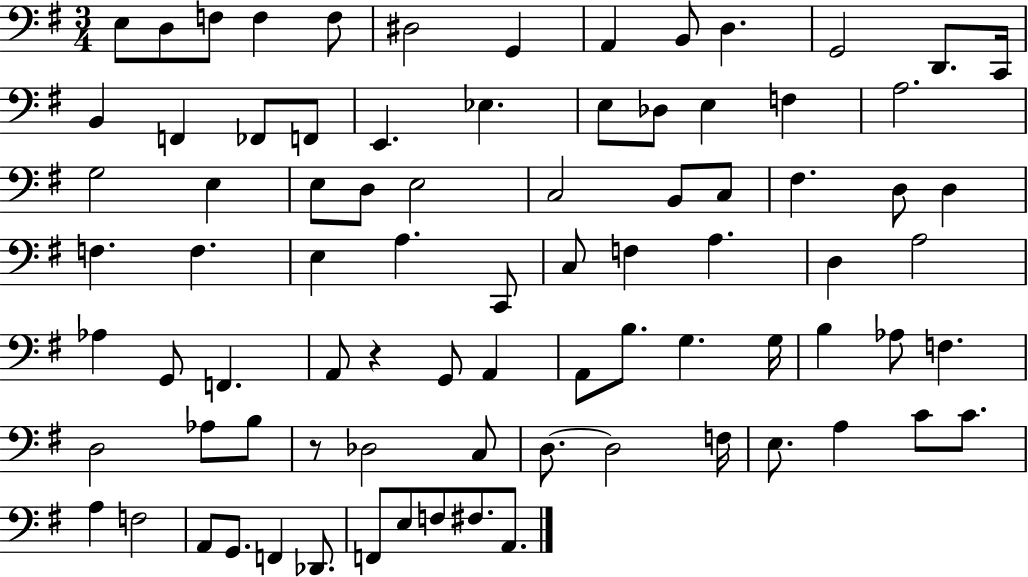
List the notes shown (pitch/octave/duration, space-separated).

E3/e D3/e F3/e F3/q F3/e D#3/h G2/q A2/q B2/e D3/q. G2/h D2/e. C2/s B2/q F2/q Fb2/e F2/e E2/q. Eb3/q. E3/e Db3/e E3/q F3/q A3/h. G3/h E3/q E3/e D3/e E3/h C3/h B2/e C3/e F#3/q. D3/e D3/q F3/q. F3/q. E3/q A3/q. C2/e C3/e F3/q A3/q. D3/q A3/h Ab3/q G2/e F2/q. A2/e R/q G2/e A2/q A2/e B3/e. G3/q. G3/s B3/q Ab3/e F3/q. D3/h Ab3/e B3/e R/e Db3/h C3/e D3/e. D3/h F3/s E3/e. A3/q C4/e C4/e. A3/q F3/h A2/e G2/e. F2/q Db2/e. F2/e E3/e F3/e F#3/e. A2/e.